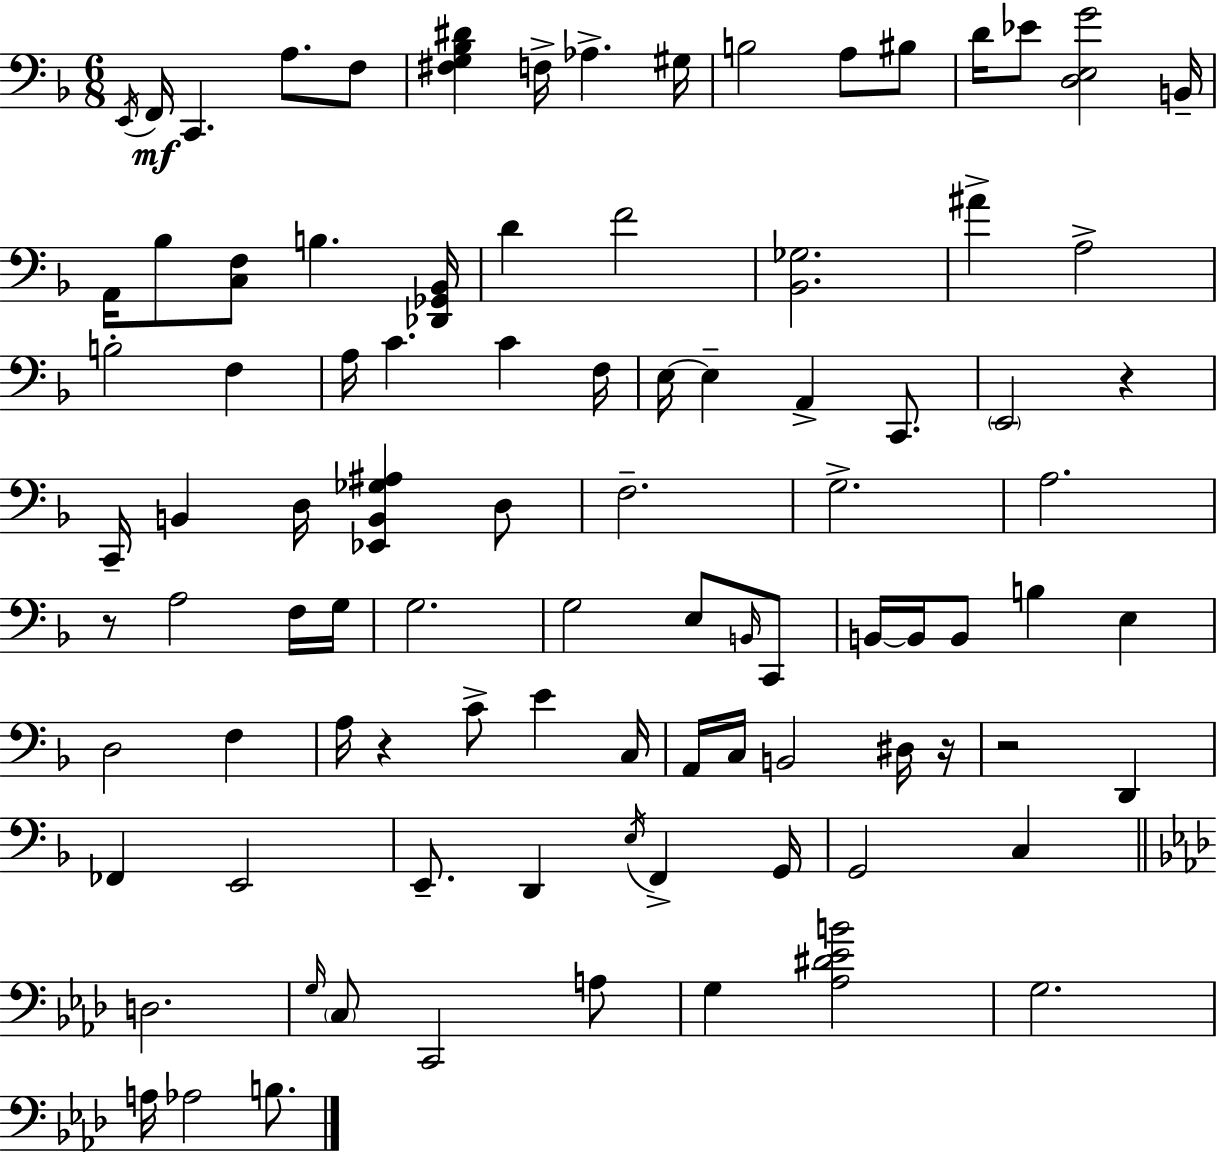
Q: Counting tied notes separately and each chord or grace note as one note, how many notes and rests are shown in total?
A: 94